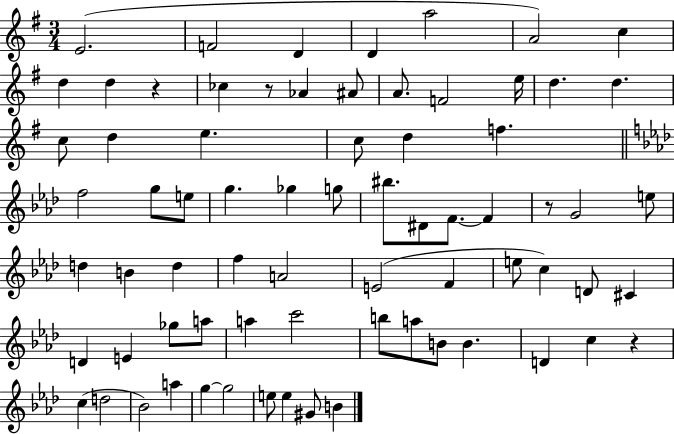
E4/h. F4/h D4/q D4/q A5/h A4/h C5/q D5/q D5/q R/q Cb5/q R/e Ab4/q A#4/e A4/e. F4/h E5/s D5/q. D5/q. C5/e D5/q E5/q. C5/e D5/q F5/q. F5/h G5/e E5/e G5/q. Gb5/q G5/e B#5/e. D#4/e F4/e. F4/q R/e G4/h E5/e D5/q B4/q D5/q F5/q A4/h E4/h F4/q E5/e C5/q D4/e C#4/q D4/q E4/q Gb5/e A5/e A5/q C6/h B5/e A5/e B4/e B4/q. D4/q C5/q R/q C5/q D5/h Bb4/h A5/q G5/q G5/h E5/e E5/q G#4/e B4/q